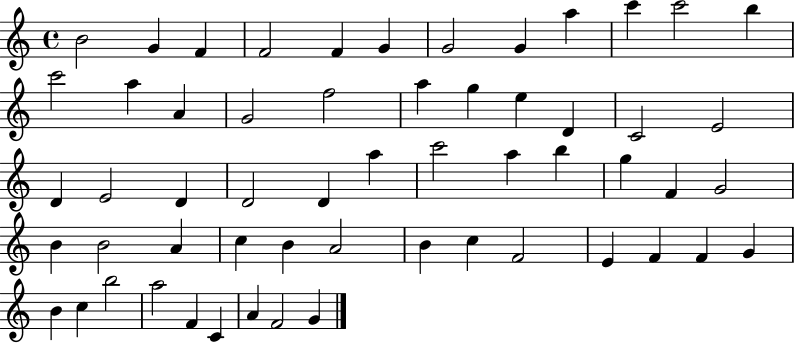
{
  \clef treble
  \time 4/4
  \defaultTimeSignature
  \key c \major
  b'2 g'4 f'4 | f'2 f'4 g'4 | g'2 g'4 a''4 | c'''4 c'''2 b''4 | \break c'''2 a''4 a'4 | g'2 f''2 | a''4 g''4 e''4 d'4 | c'2 e'2 | \break d'4 e'2 d'4 | d'2 d'4 a''4 | c'''2 a''4 b''4 | g''4 f'4 g'2 | \break b'4 b'2 a'4 | c''4 b'4 a'2 | b'4 c''4 f'2 | e'4 f'4 f'4 g'4 | \break b'4 c''4 b''2 | a''2 f'4 c'4 | a'4 f'2 g'4 | \bar "|."
}